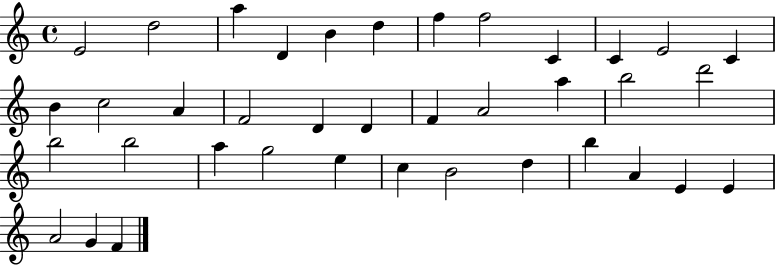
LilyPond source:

{
  \clef treble
  \time 4/4
  \defaultTimeSignature
  \key c \major
  e'2 d''2 | a''4 d'4 b'4 d''4 | f''4 f''2 c'4 | c'4 e'2 c'4 | \break b'4 c''2 a'4 | f'2 d'4 d'4 | f'4 a'2 a''4 | b''2 d'''2 | \break b''2 b''2 | a''4 g''2 e''4 | c''4 b'2 d''4 | b''4 a'4 e'4 e'4 | \break a'2 g'4 f'4 | \bar "|."
}